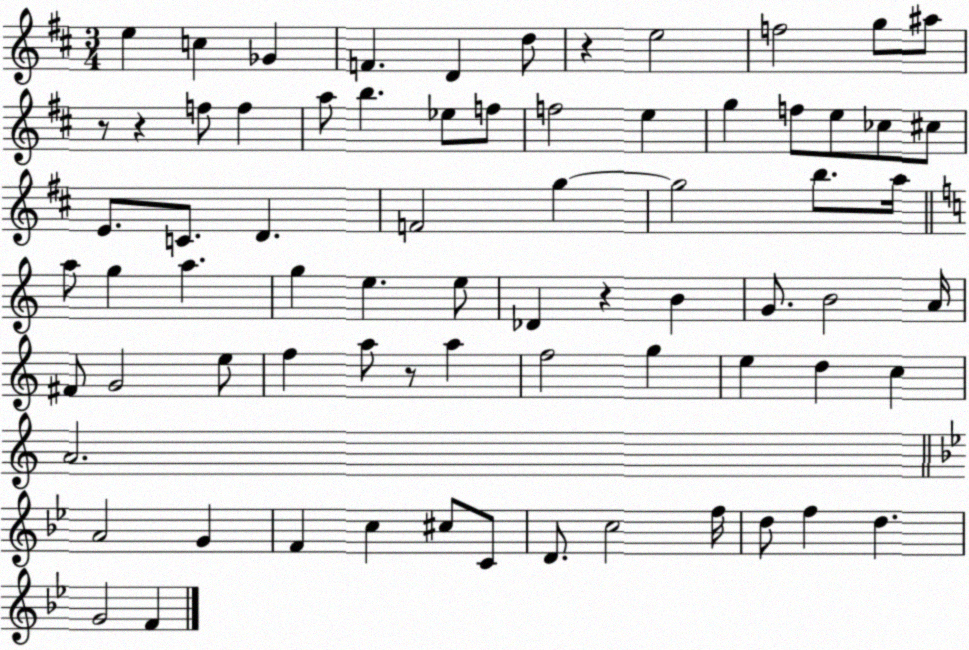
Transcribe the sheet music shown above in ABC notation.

X:1
T:
M:3/4
L:1/8
K:D
e2 =c2 _G2 | =F3 D2 d | z2 e4 | =f4 g ^a |
z z2 =f =f2 | a b3 _e =f | =f4 e2 | g2 =f e _c ^c |
E3/2 =C3/2 D3 | =F4 g2- | g4 b3/2 a/2 ||
K:Am
a g2 a3 | g2 e3 e | _D2 z2 B2 | G3/2 B4 A/2 |
^F G4 e | f2 a z a2 | f4 g2 | e2 d2 c2 |
A6 ||
K:Bb
A4 G2 | F2 c2 ^c =C | D3/2 c4 f/2 | d f2 d3 |
G4 F2 |]